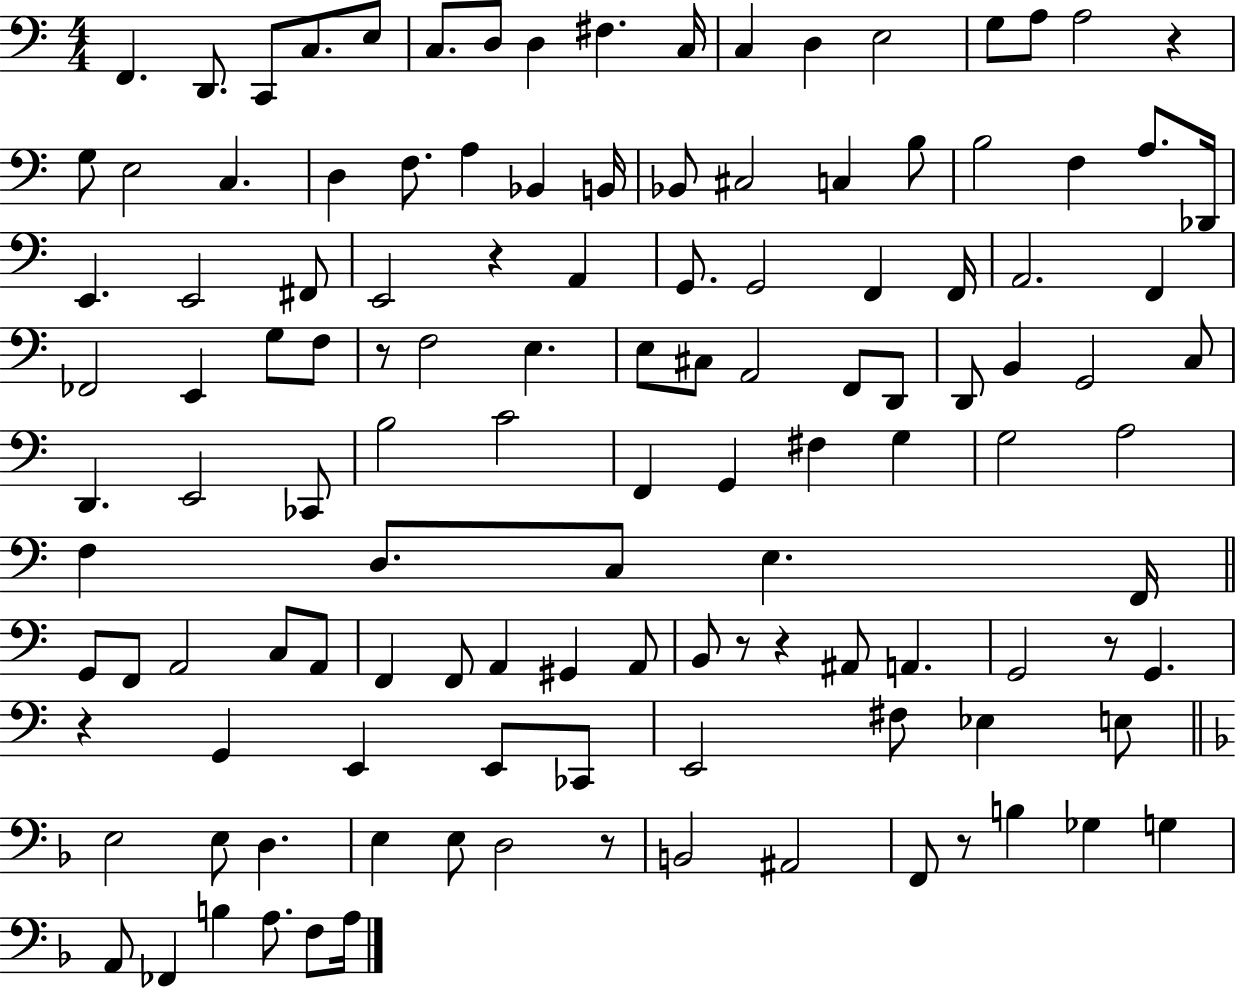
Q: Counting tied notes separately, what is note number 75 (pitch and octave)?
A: G2